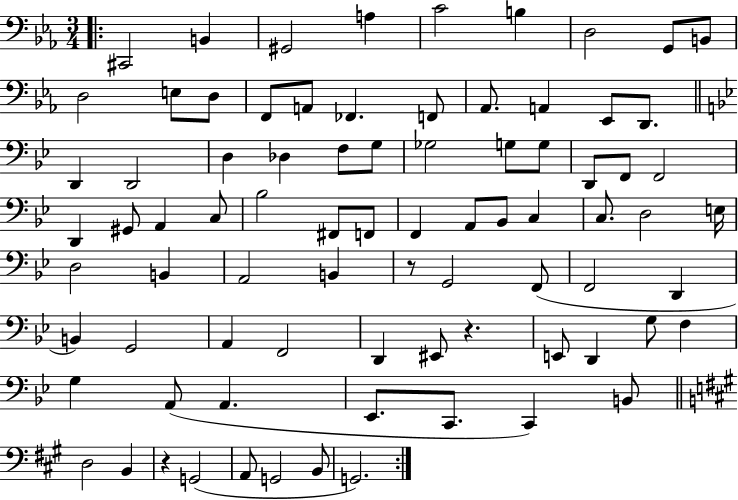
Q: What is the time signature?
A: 3/4